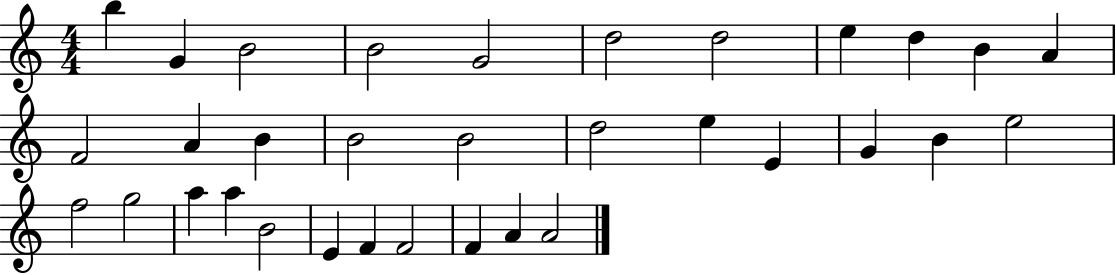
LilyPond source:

{
  \clef treble
  \numericTimeSignature
  \time 4/4
  \key c \major
  b''4 g'4 b'2 | b'2 g'2 | d''2 d''2 | e''4 d''4 b'4 a'4 | \break f'2 a'4 b'4 | b'2 b'2 | d''2 e''4 e'4 | g'4 b'4 e''2 | \break f''2 g''2 | a''4 a''4 b'2 | e'4 f'4 f'2 | f'4 a'4 a'2 | \break \bar "|."
}